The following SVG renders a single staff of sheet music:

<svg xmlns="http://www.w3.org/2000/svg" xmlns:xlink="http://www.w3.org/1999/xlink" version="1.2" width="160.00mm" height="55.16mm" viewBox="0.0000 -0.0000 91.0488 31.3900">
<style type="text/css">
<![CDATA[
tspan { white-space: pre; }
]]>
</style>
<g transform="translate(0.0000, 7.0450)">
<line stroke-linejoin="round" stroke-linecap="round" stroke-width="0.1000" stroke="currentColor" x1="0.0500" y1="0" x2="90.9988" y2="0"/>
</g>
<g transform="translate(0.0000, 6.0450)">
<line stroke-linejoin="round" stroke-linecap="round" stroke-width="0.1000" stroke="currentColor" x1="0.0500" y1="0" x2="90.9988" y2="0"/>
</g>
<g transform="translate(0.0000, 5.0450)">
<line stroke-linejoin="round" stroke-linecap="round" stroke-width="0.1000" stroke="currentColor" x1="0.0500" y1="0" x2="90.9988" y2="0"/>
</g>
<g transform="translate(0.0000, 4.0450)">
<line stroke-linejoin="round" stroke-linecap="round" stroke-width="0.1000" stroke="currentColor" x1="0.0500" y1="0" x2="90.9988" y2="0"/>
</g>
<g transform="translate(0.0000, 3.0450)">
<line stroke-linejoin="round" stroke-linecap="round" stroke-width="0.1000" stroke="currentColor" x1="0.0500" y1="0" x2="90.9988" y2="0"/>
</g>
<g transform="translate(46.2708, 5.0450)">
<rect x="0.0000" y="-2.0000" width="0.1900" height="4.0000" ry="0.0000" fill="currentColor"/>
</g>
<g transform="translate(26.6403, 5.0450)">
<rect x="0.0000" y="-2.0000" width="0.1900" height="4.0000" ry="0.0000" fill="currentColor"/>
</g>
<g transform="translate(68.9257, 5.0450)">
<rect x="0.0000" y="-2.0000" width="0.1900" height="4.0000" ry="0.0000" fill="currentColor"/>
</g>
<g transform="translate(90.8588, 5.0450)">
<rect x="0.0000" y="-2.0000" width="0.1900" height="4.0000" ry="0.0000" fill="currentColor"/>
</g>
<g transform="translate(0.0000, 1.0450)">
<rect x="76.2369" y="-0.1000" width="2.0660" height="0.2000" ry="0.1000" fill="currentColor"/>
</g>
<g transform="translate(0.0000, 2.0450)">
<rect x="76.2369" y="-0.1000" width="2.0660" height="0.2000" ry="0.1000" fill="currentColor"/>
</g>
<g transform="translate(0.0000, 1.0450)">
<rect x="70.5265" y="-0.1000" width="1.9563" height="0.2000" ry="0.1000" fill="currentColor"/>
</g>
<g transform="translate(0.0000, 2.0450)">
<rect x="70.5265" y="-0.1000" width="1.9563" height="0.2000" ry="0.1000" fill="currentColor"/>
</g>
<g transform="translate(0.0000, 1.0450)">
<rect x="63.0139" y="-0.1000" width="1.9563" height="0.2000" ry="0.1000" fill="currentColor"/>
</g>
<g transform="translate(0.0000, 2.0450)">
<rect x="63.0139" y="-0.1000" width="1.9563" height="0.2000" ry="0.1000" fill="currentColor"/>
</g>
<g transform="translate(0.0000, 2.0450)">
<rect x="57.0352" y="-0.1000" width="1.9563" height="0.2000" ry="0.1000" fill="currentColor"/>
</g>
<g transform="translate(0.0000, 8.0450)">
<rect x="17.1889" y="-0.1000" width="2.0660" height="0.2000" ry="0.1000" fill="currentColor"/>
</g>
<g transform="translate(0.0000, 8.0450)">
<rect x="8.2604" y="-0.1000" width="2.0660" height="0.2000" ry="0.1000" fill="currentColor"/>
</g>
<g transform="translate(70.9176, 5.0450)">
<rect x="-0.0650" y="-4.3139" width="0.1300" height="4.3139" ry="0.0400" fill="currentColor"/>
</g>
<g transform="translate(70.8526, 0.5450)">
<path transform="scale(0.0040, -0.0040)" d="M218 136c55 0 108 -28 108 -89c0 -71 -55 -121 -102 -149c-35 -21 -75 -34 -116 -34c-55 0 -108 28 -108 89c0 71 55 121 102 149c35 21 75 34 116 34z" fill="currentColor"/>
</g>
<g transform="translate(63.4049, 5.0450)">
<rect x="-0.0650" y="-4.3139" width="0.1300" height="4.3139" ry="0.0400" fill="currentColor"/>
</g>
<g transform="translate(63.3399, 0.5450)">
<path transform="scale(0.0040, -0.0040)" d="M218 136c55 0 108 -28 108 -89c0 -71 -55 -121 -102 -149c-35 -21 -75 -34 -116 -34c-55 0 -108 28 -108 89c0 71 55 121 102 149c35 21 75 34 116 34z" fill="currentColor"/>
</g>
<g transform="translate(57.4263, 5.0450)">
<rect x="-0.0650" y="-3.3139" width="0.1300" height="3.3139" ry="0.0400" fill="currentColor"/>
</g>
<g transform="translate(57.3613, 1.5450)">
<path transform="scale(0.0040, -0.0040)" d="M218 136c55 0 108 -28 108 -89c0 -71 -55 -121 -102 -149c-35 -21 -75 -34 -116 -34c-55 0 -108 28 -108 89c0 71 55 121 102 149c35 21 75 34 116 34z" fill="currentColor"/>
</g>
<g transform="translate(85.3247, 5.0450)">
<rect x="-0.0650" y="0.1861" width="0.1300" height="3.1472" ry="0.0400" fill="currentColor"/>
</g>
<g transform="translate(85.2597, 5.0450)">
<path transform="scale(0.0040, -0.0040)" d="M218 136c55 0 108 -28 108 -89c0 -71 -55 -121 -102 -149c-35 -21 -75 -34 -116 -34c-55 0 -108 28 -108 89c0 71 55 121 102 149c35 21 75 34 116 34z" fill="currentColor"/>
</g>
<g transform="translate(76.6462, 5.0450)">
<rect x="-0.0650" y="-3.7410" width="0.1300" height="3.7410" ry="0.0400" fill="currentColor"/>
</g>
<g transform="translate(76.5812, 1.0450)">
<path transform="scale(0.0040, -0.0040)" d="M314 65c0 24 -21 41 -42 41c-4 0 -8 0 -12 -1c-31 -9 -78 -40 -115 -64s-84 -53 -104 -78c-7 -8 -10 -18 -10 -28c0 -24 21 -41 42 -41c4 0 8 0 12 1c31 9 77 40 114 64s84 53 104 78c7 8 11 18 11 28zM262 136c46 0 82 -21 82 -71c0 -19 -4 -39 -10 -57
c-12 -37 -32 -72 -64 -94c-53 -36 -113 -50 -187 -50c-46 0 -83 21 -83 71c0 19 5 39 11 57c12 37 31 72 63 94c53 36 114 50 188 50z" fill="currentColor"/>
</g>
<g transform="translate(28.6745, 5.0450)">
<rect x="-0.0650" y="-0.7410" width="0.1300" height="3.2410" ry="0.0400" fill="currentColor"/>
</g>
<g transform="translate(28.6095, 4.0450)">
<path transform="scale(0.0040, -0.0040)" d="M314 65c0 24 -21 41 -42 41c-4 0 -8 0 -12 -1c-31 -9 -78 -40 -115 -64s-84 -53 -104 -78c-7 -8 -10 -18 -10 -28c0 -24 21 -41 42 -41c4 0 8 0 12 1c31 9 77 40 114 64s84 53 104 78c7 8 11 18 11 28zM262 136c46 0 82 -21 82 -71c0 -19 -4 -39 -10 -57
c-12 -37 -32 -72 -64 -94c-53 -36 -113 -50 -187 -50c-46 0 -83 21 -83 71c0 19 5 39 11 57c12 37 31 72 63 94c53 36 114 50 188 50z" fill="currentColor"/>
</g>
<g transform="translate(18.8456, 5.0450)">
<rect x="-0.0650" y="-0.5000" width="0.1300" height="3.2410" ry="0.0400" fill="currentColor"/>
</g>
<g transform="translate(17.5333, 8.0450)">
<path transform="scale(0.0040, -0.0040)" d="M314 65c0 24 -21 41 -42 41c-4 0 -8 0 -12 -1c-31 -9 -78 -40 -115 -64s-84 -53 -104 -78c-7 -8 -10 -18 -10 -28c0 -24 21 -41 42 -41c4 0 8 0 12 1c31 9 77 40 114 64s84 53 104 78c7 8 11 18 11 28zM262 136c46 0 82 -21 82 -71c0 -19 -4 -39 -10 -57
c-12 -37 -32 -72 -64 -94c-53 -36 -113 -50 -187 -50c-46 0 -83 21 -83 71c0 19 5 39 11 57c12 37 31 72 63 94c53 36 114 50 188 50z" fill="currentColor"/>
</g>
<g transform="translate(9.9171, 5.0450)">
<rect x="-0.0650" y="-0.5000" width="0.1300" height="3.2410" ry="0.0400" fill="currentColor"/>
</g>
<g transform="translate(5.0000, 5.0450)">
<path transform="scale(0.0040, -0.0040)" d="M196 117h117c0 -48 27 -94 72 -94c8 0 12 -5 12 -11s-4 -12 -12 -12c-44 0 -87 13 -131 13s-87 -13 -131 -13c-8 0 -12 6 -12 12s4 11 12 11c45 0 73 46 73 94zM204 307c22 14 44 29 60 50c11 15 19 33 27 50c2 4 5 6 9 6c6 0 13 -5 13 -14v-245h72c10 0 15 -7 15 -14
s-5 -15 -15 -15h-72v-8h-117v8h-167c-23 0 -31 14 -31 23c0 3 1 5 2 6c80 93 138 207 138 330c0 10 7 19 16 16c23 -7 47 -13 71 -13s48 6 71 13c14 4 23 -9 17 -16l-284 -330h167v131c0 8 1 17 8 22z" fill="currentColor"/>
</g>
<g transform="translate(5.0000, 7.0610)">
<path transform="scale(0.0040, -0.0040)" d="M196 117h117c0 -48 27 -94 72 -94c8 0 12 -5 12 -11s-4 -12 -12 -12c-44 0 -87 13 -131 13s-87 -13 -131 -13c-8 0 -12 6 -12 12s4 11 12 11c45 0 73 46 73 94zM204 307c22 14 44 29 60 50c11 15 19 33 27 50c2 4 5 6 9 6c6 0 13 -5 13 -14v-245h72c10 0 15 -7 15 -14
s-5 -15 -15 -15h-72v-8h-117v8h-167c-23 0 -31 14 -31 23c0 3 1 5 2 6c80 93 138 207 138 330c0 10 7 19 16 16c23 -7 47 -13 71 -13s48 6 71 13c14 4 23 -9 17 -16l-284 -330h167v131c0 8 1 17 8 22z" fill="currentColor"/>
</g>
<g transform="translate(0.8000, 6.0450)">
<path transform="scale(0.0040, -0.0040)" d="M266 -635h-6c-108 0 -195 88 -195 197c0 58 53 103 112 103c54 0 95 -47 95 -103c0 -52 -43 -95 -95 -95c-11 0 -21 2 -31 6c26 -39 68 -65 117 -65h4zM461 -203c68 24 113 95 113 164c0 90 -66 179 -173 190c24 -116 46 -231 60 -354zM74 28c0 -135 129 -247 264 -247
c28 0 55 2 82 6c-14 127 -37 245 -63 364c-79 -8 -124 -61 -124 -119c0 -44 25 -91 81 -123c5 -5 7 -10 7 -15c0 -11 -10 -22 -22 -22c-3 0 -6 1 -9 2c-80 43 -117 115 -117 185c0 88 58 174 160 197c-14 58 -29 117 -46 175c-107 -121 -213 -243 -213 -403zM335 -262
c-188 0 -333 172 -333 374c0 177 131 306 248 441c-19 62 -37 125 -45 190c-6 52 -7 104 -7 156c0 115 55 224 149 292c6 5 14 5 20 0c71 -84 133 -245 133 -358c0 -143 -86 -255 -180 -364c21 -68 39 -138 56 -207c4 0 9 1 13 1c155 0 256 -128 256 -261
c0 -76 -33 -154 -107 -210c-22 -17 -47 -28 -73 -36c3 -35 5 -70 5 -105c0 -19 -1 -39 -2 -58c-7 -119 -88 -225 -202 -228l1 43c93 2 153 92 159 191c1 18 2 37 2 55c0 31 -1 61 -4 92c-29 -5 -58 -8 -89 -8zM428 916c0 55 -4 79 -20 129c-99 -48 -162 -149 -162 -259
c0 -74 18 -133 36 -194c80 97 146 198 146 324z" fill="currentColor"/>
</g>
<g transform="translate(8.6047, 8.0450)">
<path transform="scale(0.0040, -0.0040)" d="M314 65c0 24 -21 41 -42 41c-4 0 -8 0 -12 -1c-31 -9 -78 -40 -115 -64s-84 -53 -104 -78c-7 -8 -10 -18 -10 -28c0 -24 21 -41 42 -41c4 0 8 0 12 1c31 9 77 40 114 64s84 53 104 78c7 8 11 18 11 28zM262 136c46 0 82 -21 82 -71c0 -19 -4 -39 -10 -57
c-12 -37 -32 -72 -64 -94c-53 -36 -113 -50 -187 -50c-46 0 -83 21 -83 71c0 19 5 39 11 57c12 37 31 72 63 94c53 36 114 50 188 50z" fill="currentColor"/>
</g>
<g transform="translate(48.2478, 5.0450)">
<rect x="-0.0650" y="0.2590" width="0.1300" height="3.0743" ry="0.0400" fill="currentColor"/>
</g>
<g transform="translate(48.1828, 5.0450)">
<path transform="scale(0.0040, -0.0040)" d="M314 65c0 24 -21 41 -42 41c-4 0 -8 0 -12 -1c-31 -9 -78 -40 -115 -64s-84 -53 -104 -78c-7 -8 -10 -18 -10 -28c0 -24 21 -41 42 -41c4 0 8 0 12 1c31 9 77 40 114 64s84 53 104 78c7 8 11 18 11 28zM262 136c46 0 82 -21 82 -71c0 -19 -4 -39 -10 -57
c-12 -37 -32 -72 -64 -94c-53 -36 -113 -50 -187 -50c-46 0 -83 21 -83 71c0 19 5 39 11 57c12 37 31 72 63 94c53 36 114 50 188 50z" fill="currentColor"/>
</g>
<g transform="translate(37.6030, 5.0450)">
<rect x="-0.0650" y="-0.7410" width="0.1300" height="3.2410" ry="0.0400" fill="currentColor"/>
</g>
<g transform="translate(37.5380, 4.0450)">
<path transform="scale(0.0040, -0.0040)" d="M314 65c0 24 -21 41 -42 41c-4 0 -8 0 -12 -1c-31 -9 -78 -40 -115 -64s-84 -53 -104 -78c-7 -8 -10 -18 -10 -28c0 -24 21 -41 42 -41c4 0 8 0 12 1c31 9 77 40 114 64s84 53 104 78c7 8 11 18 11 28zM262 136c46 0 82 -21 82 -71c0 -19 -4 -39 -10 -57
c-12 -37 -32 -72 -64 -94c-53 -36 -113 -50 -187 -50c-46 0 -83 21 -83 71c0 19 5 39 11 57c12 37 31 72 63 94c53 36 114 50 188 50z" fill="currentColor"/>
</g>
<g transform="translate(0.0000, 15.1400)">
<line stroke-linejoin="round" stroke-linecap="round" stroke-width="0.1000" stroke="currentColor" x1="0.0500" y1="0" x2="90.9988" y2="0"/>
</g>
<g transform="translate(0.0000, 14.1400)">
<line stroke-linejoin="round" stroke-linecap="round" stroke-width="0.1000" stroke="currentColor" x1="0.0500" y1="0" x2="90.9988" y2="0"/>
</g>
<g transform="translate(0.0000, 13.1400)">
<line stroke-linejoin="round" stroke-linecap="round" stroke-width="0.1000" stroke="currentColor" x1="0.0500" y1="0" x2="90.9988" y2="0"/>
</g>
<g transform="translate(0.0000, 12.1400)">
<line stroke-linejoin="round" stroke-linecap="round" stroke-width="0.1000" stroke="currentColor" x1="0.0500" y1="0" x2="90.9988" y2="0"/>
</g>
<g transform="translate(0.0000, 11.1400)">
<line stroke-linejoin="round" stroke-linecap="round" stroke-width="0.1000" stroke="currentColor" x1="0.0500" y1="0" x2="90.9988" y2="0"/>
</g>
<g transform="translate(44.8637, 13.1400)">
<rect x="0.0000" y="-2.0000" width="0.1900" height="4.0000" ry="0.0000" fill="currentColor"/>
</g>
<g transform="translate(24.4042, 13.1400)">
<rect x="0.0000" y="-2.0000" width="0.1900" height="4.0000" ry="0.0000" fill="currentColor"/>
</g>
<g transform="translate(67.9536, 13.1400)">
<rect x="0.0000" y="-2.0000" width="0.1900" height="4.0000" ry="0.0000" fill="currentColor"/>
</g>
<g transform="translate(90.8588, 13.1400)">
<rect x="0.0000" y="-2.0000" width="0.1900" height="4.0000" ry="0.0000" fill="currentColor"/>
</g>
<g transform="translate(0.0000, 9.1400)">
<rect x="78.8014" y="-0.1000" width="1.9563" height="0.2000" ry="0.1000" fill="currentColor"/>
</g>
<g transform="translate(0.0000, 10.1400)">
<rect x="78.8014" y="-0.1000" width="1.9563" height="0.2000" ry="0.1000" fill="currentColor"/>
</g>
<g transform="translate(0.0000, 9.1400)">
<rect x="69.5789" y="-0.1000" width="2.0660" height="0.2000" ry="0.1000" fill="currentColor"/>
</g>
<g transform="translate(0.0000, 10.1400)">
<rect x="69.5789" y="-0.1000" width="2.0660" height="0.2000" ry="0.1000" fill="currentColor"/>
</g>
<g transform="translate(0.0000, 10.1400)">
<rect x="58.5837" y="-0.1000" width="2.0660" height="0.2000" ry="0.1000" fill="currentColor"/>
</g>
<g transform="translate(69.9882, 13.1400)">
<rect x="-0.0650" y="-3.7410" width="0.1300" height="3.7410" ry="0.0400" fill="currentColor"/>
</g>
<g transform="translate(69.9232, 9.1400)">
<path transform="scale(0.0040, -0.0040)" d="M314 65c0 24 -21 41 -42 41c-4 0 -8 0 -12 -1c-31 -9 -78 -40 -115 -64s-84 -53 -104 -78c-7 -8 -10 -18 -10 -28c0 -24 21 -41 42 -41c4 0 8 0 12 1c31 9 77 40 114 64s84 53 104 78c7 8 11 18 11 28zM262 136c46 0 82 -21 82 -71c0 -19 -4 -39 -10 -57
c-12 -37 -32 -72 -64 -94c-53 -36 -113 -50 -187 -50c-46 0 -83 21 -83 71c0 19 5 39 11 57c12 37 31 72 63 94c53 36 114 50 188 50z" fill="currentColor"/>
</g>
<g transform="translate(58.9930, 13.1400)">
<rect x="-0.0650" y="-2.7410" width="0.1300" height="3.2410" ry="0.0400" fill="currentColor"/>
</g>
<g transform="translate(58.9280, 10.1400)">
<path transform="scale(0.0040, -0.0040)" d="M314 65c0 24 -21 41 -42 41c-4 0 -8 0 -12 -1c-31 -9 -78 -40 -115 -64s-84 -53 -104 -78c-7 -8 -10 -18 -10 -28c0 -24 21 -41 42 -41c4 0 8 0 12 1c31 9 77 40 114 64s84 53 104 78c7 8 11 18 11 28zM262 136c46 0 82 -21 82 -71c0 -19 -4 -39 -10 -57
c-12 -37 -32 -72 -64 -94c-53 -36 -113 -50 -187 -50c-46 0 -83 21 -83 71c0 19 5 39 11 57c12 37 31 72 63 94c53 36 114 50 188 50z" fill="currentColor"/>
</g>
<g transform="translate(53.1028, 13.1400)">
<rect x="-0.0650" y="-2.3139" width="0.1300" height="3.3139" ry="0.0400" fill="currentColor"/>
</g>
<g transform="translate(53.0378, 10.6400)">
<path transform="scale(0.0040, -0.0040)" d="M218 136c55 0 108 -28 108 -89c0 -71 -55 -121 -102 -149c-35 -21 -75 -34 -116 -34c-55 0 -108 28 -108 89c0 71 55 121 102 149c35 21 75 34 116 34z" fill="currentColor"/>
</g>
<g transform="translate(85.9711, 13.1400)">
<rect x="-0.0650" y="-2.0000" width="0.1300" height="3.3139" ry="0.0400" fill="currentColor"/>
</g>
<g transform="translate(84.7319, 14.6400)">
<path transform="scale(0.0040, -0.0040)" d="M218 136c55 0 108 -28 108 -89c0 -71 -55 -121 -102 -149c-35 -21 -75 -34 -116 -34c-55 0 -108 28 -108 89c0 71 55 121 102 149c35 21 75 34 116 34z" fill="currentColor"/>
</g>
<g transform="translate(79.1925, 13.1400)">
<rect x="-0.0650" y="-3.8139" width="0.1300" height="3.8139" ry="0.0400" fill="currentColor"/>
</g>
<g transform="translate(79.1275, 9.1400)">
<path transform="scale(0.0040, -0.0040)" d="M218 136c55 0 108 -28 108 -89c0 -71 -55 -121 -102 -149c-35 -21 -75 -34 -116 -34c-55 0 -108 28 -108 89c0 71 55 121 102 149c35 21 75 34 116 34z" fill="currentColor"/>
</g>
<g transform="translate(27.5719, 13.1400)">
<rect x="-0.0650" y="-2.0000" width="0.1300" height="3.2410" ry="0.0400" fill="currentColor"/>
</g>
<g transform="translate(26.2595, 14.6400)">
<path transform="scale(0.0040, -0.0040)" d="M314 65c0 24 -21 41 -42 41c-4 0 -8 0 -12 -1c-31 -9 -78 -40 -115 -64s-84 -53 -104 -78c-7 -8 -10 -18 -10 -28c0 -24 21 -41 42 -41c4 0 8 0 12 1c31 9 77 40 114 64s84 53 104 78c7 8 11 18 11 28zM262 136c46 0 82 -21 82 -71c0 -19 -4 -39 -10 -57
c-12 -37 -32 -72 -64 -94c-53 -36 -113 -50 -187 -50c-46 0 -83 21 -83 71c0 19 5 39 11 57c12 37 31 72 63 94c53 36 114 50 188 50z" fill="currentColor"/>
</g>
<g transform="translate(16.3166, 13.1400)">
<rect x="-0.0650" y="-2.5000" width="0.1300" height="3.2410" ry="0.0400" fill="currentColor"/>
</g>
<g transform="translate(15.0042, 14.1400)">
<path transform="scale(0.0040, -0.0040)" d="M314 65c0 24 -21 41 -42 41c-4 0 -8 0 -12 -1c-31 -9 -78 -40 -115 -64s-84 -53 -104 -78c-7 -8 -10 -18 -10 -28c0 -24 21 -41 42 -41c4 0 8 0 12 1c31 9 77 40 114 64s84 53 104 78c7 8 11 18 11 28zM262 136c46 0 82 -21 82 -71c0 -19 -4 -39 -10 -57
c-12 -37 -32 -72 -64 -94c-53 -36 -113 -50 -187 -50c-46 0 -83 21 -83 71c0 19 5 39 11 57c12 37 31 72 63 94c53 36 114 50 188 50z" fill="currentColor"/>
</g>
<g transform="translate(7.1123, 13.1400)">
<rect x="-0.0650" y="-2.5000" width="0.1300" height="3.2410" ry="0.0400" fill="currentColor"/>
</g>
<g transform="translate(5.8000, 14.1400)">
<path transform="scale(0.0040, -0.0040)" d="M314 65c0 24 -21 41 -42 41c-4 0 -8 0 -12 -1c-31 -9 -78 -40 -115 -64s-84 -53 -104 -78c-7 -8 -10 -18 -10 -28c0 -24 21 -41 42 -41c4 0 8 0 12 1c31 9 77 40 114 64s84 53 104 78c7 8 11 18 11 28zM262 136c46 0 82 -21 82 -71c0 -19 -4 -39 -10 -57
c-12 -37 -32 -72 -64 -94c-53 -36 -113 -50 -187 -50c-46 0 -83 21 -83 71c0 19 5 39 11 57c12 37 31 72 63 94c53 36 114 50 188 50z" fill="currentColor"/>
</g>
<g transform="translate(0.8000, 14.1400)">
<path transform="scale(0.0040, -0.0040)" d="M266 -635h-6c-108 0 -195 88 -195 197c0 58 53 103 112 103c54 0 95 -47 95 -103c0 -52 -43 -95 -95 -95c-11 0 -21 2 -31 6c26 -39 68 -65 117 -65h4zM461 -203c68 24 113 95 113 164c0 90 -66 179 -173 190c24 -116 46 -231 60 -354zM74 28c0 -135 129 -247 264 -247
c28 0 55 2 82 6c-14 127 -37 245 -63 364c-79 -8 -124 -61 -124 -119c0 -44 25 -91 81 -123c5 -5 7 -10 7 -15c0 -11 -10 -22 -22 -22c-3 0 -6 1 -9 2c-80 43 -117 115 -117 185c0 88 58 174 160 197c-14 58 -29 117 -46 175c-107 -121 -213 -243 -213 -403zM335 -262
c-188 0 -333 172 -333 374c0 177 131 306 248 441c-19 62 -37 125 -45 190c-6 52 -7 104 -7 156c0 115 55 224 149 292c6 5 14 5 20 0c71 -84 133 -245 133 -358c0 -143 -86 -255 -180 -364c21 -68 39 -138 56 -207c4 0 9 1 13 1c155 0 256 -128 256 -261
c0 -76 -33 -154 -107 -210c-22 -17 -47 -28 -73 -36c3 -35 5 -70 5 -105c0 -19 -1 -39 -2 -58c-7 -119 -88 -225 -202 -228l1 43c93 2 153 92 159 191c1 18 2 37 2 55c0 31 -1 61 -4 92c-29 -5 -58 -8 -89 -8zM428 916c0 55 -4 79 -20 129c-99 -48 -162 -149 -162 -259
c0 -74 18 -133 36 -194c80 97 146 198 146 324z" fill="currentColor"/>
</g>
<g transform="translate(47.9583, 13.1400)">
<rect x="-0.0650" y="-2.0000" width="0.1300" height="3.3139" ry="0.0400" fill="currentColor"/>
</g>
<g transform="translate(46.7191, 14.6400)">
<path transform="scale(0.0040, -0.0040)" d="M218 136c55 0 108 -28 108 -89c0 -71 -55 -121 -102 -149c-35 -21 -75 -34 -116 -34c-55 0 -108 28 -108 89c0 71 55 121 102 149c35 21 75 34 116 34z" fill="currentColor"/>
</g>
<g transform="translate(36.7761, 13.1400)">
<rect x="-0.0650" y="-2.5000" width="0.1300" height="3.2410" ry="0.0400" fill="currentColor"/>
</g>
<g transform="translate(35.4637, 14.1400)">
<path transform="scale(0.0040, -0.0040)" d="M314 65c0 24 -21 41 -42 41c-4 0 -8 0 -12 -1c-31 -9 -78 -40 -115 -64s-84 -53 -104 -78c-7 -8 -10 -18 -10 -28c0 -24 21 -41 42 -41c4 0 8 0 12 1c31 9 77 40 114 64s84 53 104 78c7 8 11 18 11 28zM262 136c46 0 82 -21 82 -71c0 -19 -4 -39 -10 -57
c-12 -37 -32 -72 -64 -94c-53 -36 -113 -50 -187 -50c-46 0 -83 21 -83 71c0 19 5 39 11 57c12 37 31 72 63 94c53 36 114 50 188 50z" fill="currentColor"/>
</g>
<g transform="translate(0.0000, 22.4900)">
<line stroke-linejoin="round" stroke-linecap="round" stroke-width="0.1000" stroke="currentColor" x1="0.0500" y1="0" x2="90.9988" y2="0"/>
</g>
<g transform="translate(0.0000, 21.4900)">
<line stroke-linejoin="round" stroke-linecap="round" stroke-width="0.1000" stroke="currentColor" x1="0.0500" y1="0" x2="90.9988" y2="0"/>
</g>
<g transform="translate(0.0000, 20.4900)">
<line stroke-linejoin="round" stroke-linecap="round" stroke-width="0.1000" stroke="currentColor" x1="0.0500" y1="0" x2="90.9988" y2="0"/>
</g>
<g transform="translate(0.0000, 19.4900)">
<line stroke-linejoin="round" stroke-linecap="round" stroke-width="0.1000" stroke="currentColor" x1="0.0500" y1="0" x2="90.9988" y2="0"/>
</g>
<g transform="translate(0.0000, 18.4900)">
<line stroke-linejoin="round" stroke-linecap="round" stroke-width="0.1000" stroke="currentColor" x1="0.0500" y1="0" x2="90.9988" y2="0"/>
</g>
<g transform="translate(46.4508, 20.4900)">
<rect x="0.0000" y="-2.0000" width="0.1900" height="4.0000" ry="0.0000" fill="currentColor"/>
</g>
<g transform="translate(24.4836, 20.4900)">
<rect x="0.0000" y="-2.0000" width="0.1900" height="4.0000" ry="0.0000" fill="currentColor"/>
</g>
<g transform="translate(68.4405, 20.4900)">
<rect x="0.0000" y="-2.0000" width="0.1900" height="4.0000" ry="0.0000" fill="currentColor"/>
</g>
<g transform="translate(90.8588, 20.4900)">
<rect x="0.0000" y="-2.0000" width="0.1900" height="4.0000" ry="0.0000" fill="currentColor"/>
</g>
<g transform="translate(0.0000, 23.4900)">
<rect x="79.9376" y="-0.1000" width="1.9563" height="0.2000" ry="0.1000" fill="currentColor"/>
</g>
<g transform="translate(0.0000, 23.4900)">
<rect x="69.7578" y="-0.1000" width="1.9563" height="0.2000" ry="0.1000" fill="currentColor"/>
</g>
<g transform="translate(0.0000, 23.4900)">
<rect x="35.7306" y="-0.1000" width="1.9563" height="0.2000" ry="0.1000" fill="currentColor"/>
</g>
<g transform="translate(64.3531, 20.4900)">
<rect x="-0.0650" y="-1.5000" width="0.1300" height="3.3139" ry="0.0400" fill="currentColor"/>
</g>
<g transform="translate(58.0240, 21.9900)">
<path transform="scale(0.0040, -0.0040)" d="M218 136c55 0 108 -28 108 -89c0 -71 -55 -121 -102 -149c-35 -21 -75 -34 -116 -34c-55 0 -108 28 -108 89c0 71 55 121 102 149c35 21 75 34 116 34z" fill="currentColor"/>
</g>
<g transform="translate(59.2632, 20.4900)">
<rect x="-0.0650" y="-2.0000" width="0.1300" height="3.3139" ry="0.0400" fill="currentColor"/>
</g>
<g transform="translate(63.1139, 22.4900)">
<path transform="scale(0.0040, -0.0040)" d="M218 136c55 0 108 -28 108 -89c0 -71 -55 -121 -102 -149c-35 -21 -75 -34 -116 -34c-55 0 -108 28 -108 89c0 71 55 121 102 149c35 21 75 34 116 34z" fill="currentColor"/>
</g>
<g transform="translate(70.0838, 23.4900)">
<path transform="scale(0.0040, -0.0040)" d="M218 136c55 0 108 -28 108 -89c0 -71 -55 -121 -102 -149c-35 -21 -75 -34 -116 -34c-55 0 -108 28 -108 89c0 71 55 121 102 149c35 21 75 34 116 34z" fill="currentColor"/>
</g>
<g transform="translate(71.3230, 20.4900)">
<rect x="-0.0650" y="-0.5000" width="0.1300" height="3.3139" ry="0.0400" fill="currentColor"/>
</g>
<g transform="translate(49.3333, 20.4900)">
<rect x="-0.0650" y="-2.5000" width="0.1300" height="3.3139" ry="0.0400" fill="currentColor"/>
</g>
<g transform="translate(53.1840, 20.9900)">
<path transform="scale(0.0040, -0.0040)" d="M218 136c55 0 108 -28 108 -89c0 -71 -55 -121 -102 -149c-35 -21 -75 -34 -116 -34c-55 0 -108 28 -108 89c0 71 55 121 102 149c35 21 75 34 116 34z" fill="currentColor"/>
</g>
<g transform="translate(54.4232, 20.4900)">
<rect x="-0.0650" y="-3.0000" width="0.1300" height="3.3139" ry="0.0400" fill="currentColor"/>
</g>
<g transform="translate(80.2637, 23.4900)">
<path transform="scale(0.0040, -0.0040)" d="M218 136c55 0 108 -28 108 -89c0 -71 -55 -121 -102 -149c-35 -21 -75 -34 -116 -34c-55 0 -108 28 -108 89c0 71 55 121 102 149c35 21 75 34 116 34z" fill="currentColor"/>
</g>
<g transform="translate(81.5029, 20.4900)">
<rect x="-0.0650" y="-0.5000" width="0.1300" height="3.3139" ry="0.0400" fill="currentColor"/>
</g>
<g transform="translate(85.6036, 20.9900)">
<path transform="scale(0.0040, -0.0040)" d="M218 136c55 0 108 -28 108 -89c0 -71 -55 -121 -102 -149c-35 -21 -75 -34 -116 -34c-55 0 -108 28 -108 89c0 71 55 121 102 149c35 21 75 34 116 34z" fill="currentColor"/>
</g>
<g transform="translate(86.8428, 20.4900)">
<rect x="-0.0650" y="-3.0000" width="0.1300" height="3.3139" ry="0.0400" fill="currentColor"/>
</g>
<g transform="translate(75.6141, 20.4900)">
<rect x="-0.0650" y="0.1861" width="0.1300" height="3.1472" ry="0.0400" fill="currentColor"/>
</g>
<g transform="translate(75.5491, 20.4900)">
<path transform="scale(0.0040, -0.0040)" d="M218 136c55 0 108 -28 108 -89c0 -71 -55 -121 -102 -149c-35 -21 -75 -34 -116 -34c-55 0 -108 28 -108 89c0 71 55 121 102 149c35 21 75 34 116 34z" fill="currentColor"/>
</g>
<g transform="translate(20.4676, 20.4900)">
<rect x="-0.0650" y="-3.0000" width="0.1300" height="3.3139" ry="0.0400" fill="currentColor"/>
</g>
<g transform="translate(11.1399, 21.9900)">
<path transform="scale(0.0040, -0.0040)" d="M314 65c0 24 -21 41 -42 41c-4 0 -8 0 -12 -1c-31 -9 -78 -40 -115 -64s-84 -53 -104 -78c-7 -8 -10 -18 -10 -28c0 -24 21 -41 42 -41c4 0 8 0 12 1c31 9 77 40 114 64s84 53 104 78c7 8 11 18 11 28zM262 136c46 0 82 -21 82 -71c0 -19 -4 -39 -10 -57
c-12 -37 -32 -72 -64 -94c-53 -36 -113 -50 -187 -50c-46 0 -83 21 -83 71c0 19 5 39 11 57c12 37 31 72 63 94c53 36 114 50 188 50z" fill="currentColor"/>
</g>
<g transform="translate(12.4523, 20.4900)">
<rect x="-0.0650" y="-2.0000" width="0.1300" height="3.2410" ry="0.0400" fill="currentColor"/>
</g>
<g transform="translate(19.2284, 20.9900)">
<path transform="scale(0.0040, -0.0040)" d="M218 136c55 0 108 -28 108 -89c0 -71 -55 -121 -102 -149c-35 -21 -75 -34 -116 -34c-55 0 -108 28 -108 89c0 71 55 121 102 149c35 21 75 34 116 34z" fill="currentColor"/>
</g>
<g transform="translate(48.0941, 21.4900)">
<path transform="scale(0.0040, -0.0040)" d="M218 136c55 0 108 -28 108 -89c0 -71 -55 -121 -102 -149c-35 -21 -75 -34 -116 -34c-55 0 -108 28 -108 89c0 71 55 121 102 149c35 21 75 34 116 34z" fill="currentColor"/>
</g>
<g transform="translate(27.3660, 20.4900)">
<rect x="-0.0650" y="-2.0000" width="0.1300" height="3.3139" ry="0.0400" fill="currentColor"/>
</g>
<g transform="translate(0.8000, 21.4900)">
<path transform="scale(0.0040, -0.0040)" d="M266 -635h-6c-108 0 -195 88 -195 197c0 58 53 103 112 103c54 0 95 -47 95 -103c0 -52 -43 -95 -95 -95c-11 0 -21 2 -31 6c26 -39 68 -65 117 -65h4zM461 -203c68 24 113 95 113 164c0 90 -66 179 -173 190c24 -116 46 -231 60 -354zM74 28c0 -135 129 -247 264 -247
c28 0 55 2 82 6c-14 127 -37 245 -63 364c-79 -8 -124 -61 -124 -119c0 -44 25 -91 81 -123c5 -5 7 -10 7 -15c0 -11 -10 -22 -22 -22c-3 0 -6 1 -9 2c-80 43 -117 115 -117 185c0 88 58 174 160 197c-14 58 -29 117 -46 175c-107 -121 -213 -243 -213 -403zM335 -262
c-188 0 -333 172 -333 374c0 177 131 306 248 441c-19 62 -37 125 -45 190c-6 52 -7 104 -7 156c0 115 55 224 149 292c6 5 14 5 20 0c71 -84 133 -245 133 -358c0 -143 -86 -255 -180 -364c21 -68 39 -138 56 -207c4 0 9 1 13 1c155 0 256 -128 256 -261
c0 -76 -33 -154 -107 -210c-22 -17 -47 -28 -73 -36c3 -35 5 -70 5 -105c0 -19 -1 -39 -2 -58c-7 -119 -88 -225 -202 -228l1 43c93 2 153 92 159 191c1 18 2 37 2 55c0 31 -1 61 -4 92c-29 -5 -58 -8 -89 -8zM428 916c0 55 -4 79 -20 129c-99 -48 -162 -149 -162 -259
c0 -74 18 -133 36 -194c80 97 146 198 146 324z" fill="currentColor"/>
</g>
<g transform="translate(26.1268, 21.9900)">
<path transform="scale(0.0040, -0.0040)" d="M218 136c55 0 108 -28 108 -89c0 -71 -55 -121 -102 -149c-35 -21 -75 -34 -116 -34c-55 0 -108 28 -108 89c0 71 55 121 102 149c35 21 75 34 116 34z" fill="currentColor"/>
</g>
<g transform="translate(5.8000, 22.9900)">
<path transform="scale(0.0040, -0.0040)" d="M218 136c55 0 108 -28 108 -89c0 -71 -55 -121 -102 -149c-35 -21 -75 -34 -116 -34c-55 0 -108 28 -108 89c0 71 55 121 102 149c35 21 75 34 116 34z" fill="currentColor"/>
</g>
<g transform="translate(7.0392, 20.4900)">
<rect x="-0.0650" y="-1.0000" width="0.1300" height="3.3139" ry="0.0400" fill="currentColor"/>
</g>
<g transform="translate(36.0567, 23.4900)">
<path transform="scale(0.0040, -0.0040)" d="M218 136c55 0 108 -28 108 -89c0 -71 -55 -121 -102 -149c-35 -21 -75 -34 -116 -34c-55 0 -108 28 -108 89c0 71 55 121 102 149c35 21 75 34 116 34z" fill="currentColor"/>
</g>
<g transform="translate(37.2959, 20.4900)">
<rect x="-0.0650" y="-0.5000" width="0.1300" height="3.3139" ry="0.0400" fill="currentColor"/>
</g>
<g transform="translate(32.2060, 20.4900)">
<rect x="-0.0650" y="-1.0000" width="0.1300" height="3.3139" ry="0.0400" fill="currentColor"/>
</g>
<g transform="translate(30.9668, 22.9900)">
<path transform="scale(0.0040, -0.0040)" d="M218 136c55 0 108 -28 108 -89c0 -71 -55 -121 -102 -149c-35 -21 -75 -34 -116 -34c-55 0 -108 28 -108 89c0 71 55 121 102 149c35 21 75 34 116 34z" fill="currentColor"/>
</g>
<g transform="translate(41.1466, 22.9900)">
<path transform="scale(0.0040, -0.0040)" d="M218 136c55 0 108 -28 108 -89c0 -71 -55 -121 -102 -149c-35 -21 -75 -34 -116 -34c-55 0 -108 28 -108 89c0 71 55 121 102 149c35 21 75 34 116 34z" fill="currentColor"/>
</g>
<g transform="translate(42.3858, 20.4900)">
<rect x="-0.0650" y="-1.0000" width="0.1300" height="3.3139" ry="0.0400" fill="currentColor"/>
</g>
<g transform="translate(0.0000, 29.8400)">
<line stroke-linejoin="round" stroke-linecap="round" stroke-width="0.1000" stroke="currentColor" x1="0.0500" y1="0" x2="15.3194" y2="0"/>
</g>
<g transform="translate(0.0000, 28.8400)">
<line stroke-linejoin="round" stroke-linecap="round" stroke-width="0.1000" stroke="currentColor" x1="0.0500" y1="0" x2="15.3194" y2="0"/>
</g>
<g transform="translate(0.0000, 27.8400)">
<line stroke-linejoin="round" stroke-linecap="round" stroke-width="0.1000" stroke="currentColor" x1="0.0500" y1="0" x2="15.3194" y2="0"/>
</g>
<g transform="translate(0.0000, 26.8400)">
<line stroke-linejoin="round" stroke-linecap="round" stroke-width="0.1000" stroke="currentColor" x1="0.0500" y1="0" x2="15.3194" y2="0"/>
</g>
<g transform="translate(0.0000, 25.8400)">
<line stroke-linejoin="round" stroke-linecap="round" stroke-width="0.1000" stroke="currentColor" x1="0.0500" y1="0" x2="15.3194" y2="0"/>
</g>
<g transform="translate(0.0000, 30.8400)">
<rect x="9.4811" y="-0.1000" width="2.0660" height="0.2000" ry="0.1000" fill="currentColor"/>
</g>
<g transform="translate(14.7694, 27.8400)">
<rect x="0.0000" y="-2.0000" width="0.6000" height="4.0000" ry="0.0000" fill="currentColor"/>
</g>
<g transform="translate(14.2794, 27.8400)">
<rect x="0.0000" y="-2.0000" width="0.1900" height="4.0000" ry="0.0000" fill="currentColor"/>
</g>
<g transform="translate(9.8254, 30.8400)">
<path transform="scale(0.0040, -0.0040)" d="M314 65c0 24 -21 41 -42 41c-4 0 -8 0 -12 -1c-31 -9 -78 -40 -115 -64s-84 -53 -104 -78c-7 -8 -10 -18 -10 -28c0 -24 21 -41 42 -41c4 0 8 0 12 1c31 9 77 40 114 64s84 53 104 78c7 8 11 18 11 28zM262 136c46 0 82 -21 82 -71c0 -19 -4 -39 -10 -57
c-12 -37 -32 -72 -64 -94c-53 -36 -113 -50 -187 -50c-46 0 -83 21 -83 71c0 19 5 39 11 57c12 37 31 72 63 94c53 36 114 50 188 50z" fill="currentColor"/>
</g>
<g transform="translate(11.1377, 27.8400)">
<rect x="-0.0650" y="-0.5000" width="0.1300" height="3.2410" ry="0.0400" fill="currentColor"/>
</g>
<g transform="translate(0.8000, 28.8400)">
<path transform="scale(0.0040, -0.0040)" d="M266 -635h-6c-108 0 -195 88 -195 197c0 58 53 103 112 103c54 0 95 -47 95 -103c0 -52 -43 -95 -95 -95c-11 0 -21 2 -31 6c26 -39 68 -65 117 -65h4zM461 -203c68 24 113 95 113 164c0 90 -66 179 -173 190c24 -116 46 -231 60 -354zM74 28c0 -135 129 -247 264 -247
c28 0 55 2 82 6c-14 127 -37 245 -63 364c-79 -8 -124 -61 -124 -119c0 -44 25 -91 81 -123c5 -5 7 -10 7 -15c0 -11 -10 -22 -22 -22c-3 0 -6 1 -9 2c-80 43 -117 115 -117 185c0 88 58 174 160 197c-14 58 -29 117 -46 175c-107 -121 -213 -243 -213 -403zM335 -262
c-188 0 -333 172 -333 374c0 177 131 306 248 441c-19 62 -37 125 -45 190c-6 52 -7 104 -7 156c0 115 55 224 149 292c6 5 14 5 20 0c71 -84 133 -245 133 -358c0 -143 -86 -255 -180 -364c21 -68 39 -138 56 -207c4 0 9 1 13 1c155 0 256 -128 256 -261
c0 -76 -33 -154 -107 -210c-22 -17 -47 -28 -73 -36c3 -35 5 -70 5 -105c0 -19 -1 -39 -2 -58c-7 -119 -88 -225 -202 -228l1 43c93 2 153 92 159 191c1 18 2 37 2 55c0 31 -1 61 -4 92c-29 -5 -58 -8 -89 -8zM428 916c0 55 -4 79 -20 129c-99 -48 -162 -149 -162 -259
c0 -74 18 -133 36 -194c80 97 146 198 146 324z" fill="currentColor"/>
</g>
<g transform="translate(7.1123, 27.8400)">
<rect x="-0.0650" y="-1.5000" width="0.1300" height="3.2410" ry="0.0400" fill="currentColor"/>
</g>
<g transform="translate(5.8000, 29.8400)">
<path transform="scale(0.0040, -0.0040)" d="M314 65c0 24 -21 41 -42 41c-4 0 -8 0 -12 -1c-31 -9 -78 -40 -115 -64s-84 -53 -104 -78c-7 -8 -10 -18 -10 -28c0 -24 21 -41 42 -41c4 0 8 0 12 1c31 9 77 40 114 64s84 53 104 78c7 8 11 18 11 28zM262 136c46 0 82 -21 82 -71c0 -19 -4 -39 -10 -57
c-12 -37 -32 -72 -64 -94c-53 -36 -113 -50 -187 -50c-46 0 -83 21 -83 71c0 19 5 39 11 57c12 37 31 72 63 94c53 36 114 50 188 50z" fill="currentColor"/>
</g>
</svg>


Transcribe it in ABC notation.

X:1
T:
M:4/4
L:1/8
K:C
C4 C4 | d4 d4 | B4 b2 d'2 | d'2 c'4 B2 |
G4 G4 | F4 G4 | F2 g2 a4 | c'4 c'2 F2 |
D2 F4 A2 | F2 D2 C2 D2 | G2 A2 F2 E2 | C2 B2 C2 A2 |
E4 C4 |]